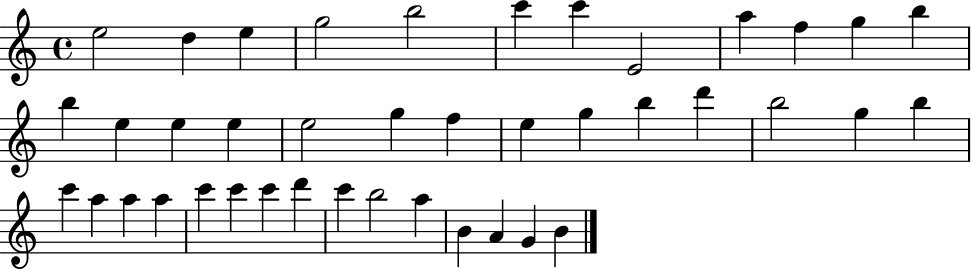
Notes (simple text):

E5/h D5/q E5/q G5/h B5/h C6/q C6/q E4/h A5/q F5/q G5/q B5/q B5/q E5/q E5/q E5/q E5/h G5/q F5/q E5/q G5/q B5/q D6/q B5/h G5/q B5/q C6/q A5/q A5/q A5/q C6/q C6/q C6/q D6/q C6/q B5/h A5/q B4/q A4/q G4/q B4/q